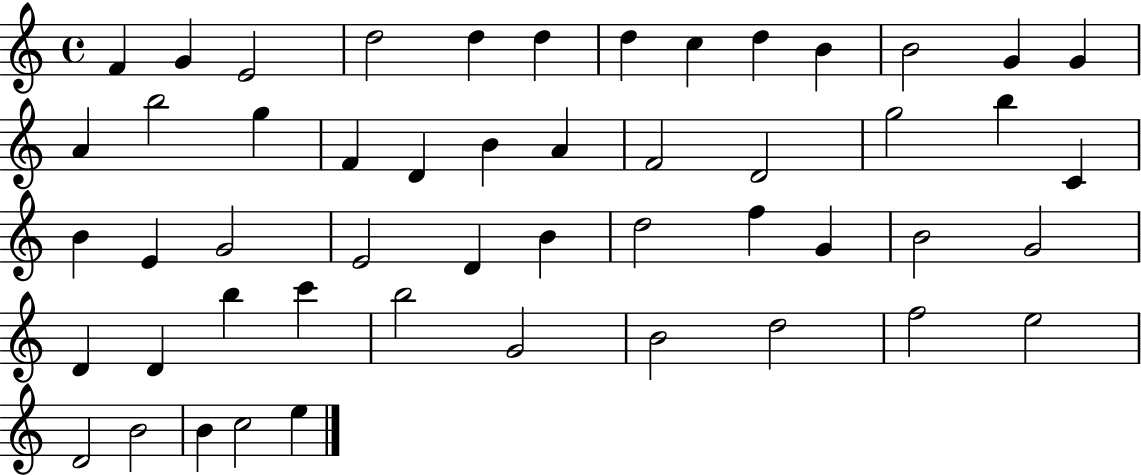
{
  \clef treble
  \time 4/4
  \defaultTimeSignature
  \key c \major
  f'4 g'4 e'2 | d''2 d''4 d''4 | d''4 c''4 d''4 b'4 | b'2 g'4 g'4 | \break a'4 b''2 g''4 | f'4 d'4 b'4 a'4 | f'2 d'2 | g''2 b''4 c'4 | \break b'4 e'4 g'2 | e'2 d'4 b'4 | d''2 f''4 g'4 | b'2 g'2 | \break d'4 d'4 b''4 c'''4 | b''2 g'2 | b'2 d''2 | f''2 e''2 | \break d'2 b'2 | b'4 c''2 e''4 | \bar "|."
}